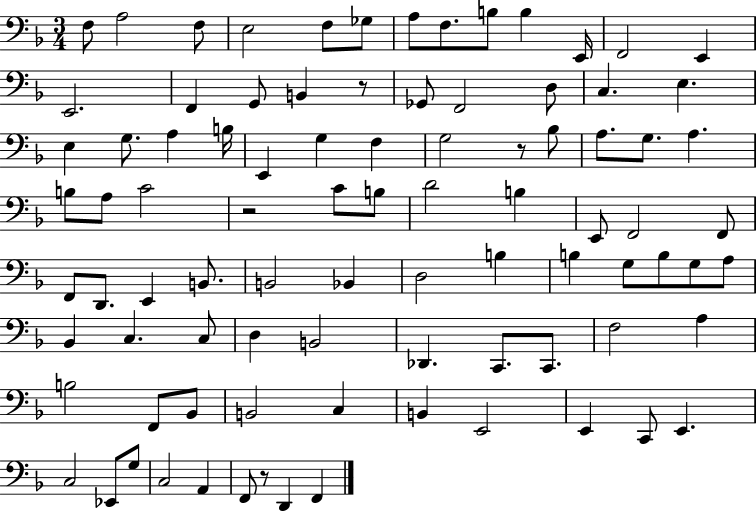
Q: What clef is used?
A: bass